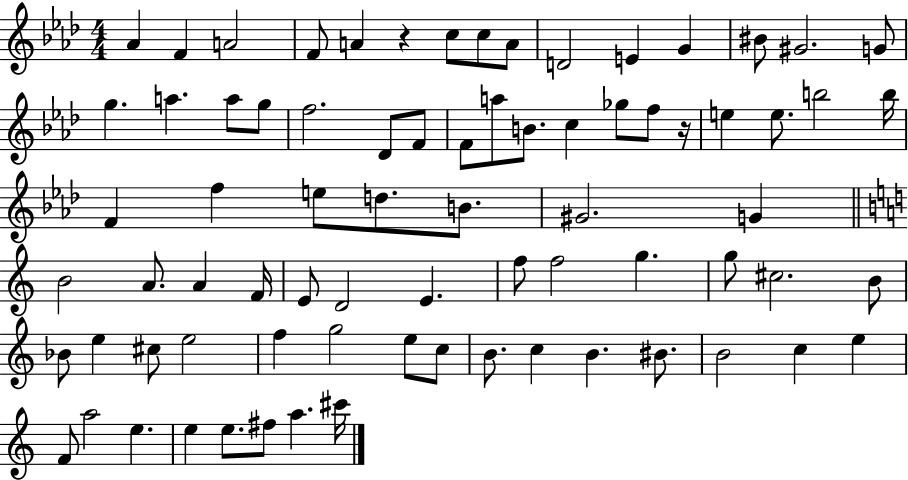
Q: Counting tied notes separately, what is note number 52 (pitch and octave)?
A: Bb4